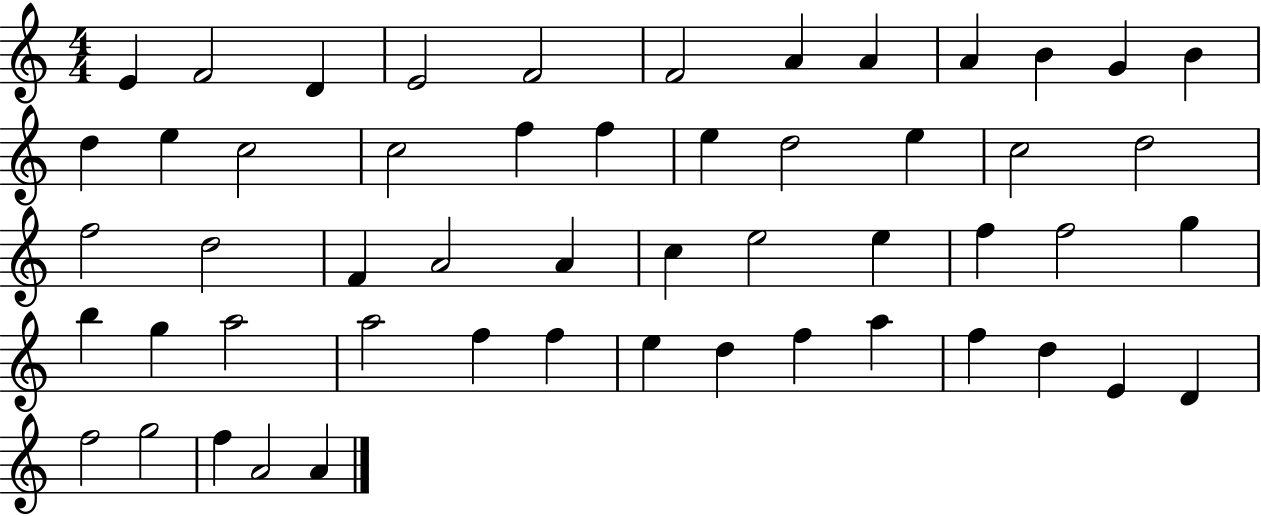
X:1
T:
M:4/4
L:1/8
K:C
E2 F4 D2 | E4 F4 | F4 A2 A2 | A2 B2 G2 B2 |
d2 e2 c4 | c4 f2 f2 | e2 d4 e2 | c4 d4 |
f4 d4 | F2 A4 A2 | c2 e4 e2 | f2 f4 g2 |
b2 g2 a4 | a4 f2 f2 | e2 d2 f2 a2 | f2 d2 E2 D2 |
f4 g4 | f2 A4 A2 |]